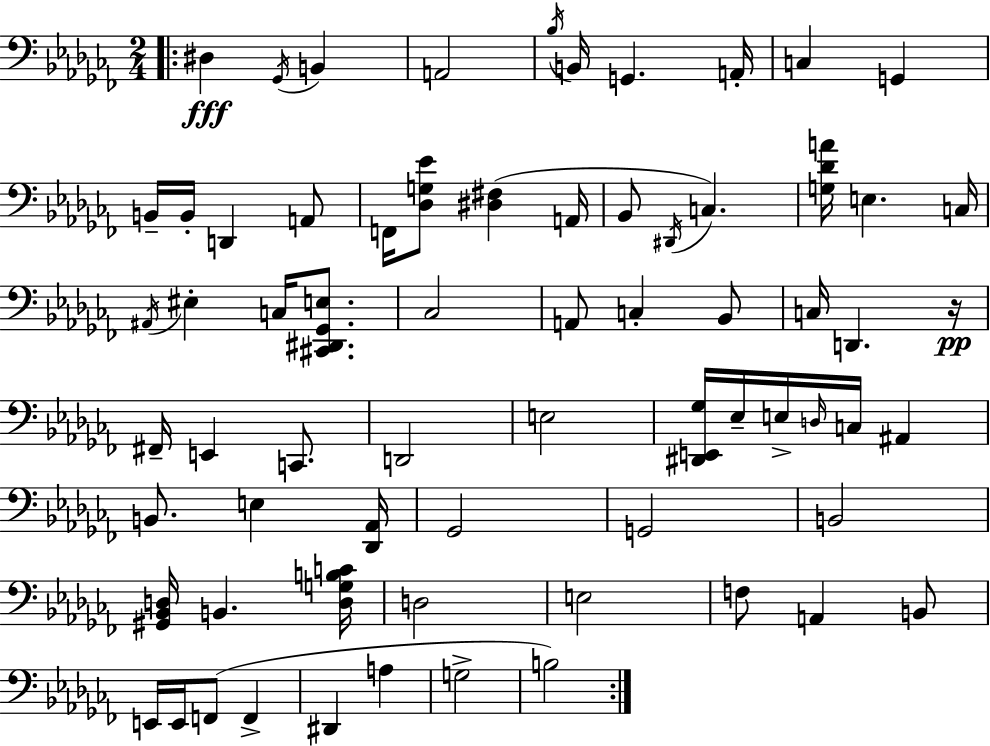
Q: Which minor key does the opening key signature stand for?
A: Ab minor